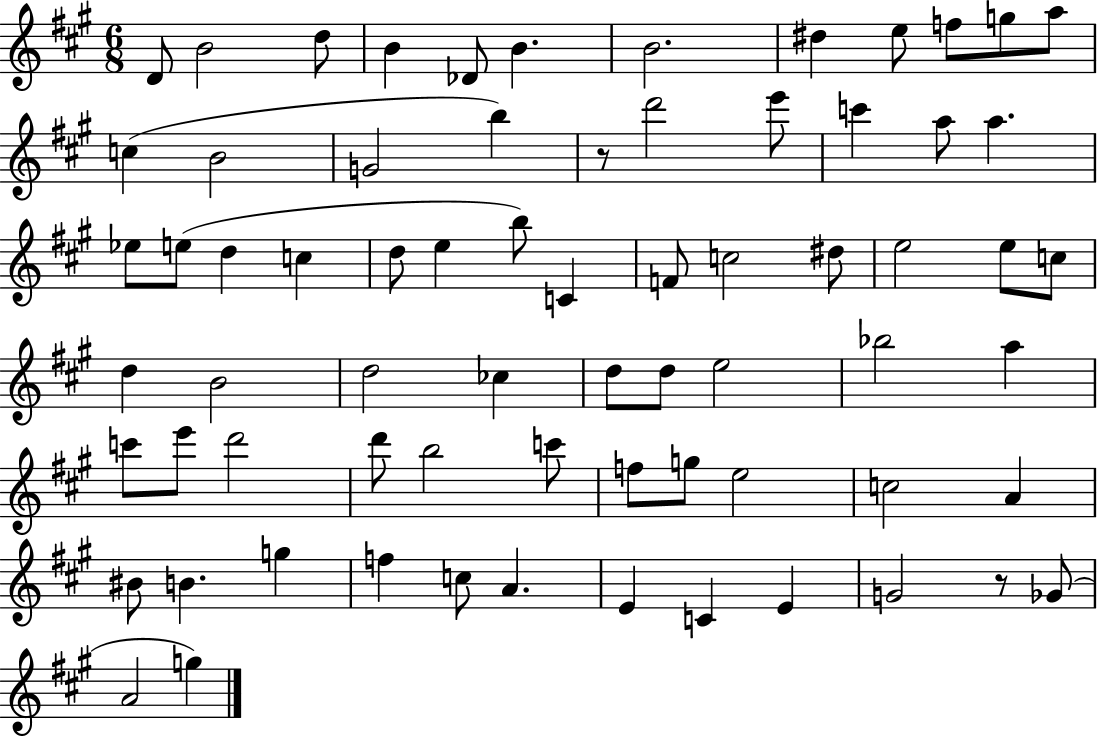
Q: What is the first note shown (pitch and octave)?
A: D4